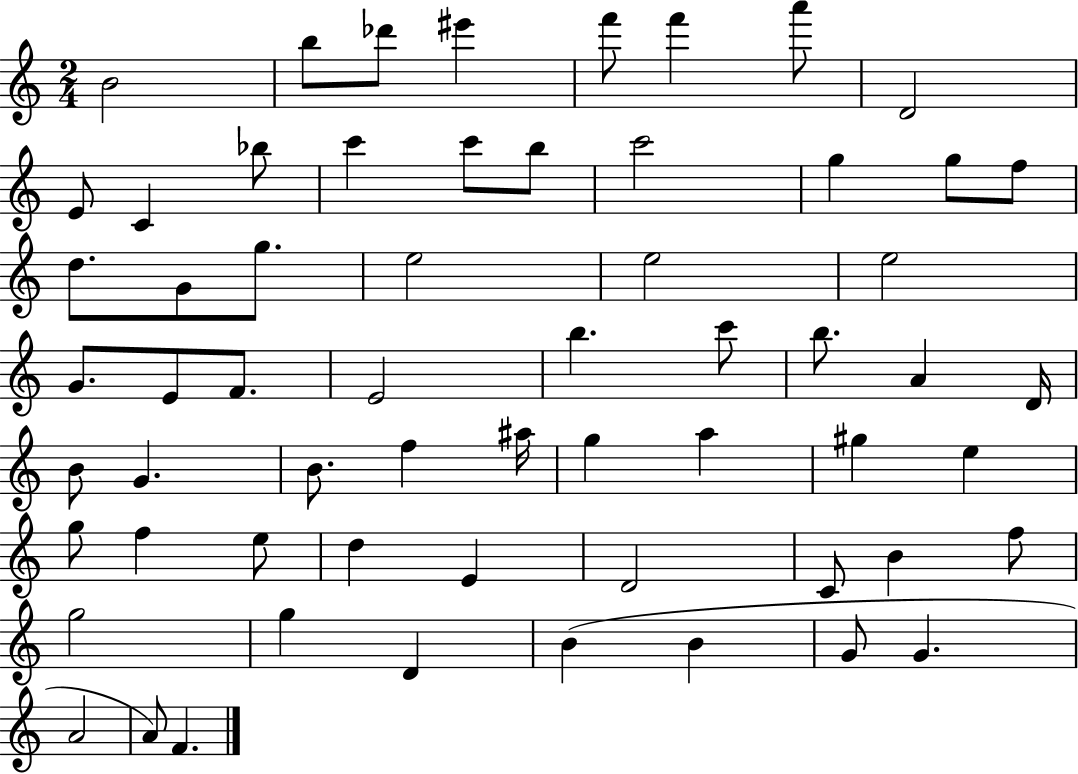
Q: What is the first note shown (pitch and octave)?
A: B4